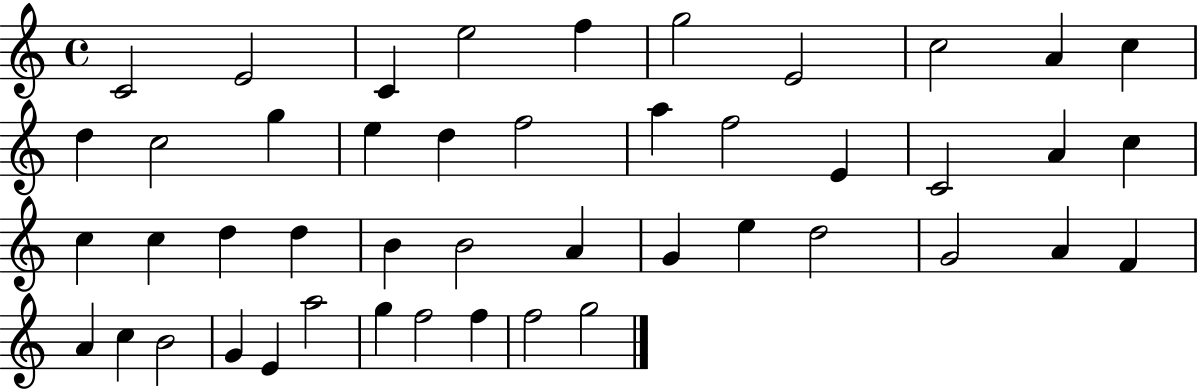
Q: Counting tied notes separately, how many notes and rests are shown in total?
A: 46